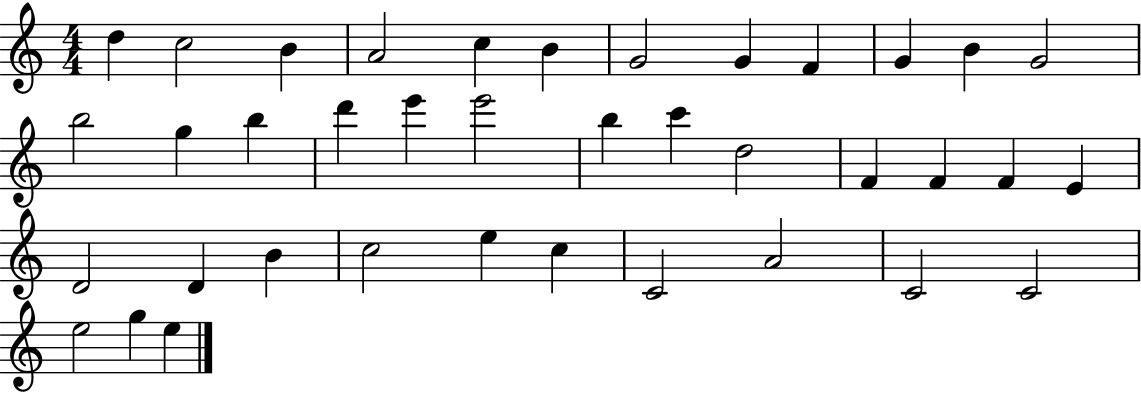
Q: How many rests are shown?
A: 0